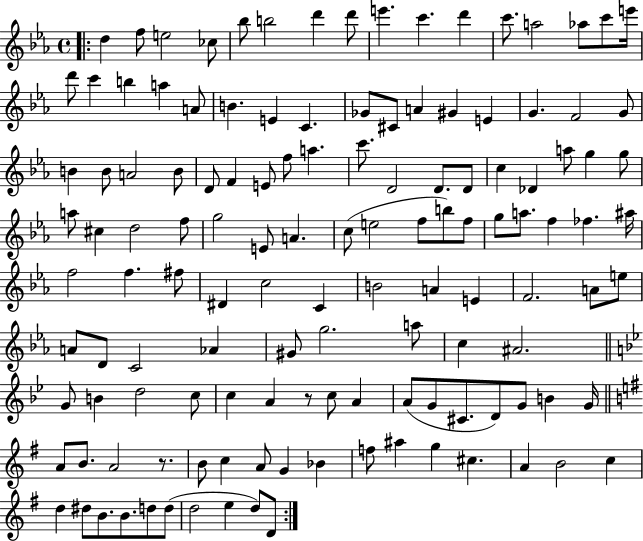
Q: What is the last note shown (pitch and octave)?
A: D4